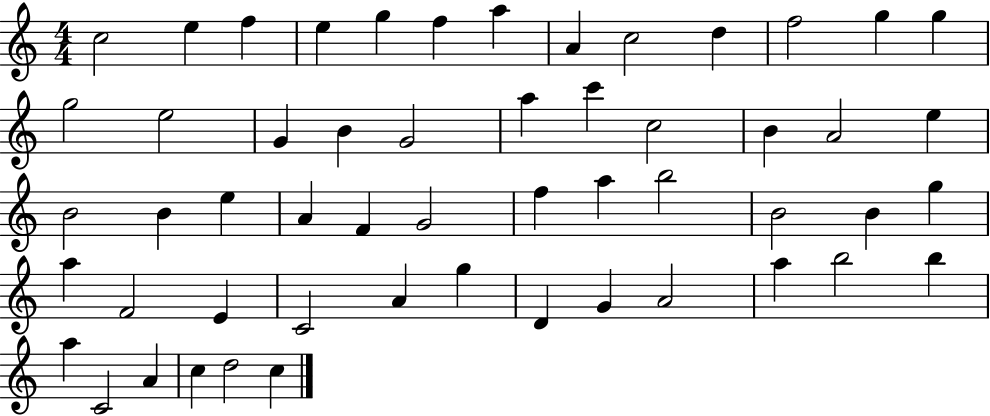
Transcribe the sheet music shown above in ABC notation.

X:1
T:
M:4/4
L:1/8
K:C
c4 e2 f2 | e2 g2 f2 a2 | A2 c4 d2 | f4 g2 g2 |
g4 e4 | G2 B2 G4 | a2 c'2 c4 | B2 A4 e2 |
B4 B2 e2 | A2 F2 G4 | f2 a2 b4 | B4 B2 g2 |
a2 F4 E2 | C4 A2 g2 | D2 G2 A4 | a2 b4 b2 |
a2 C4 A2 | c2 d4 c2 |]